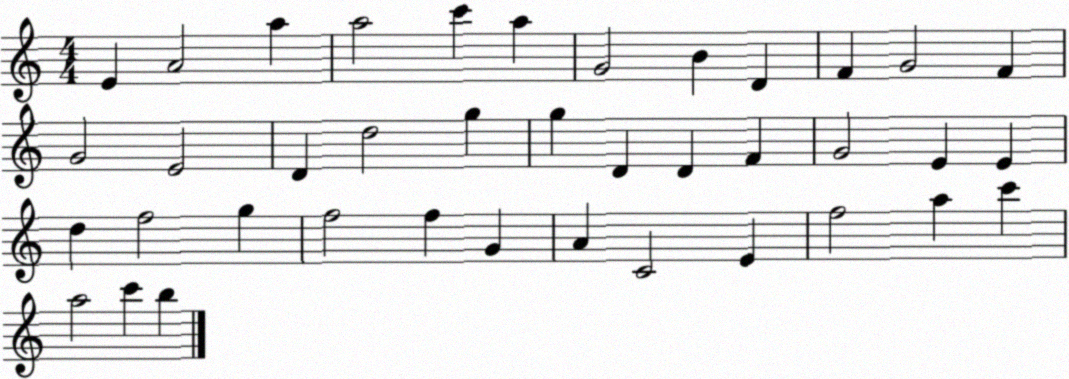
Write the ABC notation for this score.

X:1
T:
M:4/4
L:1/8
K:C
E2 A4 a2 | a4 c'2 a2 | G4 B2 D2 | F2 G4 F2 |
G4 E4 | D2 d4 g2 | g2 D2 D2 F2 | G4 E2 E2 |
d2 f4 g2 | f4 f2 G2 | A2 C4 E2 | f4 a2 c'2 |
a4 c'2 b2 |]